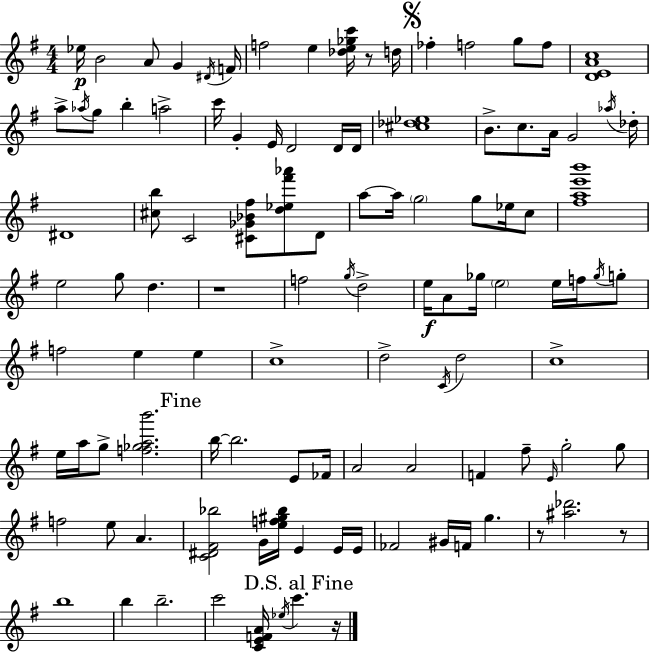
{
  \clef treble
  \numericTimeSignature
  \time 4/4
  \key g \major
  ees''16\p b'2 a'8 g'4 \acciaccatura { dis'16 } f'16 | f''2 e''4 <des'' e'' ges'' c'''>16 r8 d''16 | \mark \markup { \musicglyph "scripts.segno" } fes''4-. f''2 g''8 f''8 | <d' e' a' c''>1 | \break a''8-> \acciaccatura { aes''16 } g''8 b''4-. a''2-> | c'''16 g'4-. e'16 d'2 d'16 d'16 | <cis'' des'' ees''>1 | b'8.-> c''8. a'16 g'2 \acciaccatura { aes''16 } des''16-. | \break dis'1 | <cis'' b''>8 c'2 <cis' ges' bes' fis''>8 <d'' ees'' fis''' aes'''>8 d'8 | a''8~ a''16 \parenthesize g''2 g''8 ees''16 c''8 | <fis'' a'' e''' b'''>1 | \break e''2 g''8 d''4. | r1 | f''2 \acciaccatura { g''16 } d''2-> | e''16\f a'8 ges''16 \parenthesize e''2 e''16 f''16 \acciaccatura { ges''16 } g''8-. | \break f''2 e''4 e''4 | c''1-> | d''2-> \acciaccatura { c'16 } d''2 | c''1-> | \break e''16 a''16 g''8-> <f'' ges'' a'' b'''>2. | \once \override Score.RehearsalMark.break-visibility = #begin-of-line-invisible \once \override Score.RehearsalMark.self-alignment-X = #RIGHT \mark "Fine" b''16~ b''2. e'8 fes'16 | a'2 a'2 | f'4 fis''8-- \grace { e'16 } g''2-. g''8 | \break f''2 e''8 a'4. | <c' dis' fis' bes''>2 g'16 <e'' f'' gis'' bes''>16 e'4 e'16 e'16 | fes'2 gis'16 f'16 g''4. | r8 <ais'' des'''>2. r8 | \break b''1 | b''4 b''2.-- | c'''2 <c' e' f' a'>16 \acciaccatura { ees''16 } c'''4. r16 | \once \override Score.RehearsalMark.break-visibility = #begin-of-line-invisible \once \override Score.RehearsalMark.self-alignment-X = #RIGHT \mark "D.S. al Fine" \bar "|."
}